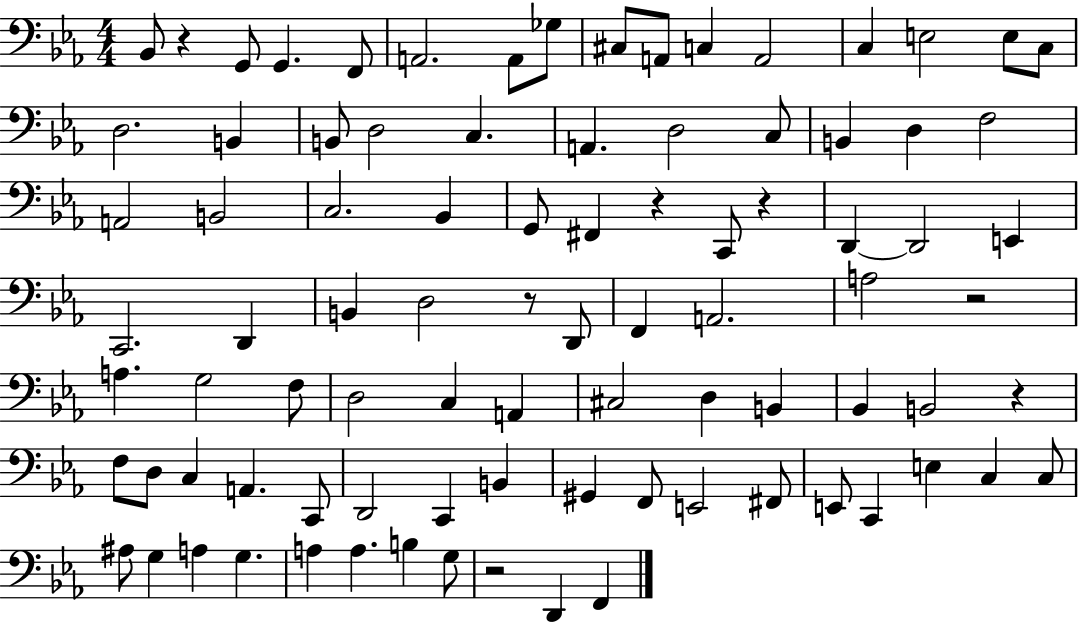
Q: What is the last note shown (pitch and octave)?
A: F2